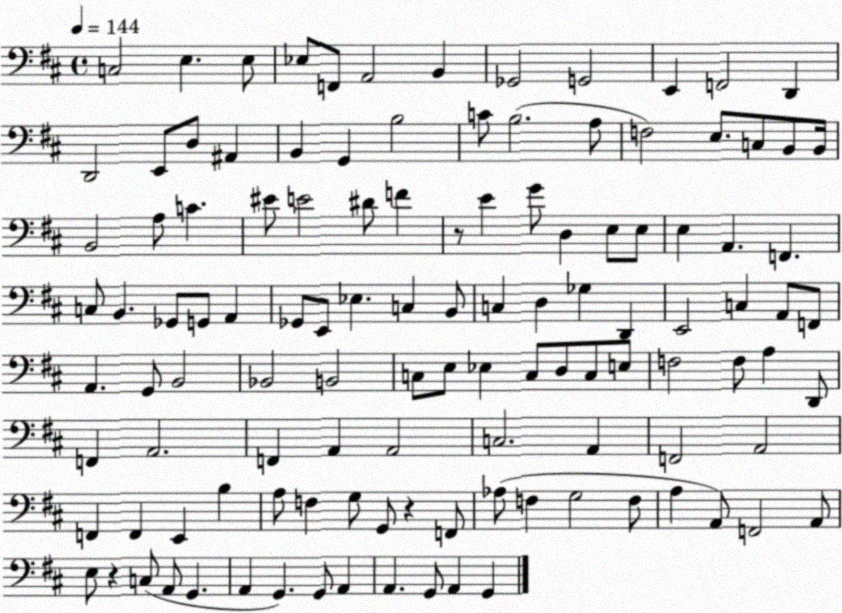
X:1
T:
M:C
L:1/8
Q:1/4=144
K:D clef=bass
=C,4 E,3 E, | _E, =F,, A,,4 B,,2 | _G,,4 =G,,4 | E,,2 =F,,4 D,,2 |
D,,4 E,, D, ^A,,2 | B,,2 G,,2 B,4 | =C (B,6 A, | =F,4) E,3/2 =C, B,, B,,/2 |
B,,4 A, =C3 | ^E =E4 ^D =F2 | z E2 G D,2 E, E, | E,2 A,,3 =F,,3 |
=C, B,,3 _G,, =G,, A,,2 | _G,, E,, _E,3 =C,2 B,, | =C,2 D,2 _G,2 D,,2 | E,,4 =C,2 A,, =F,, |
A,,3 G,, B,,4 | _B,,4 =B,,4 | =C, E, _E,2 =C, D, =C, =E, | =F,4 =F, A,2 D,, |
=F,,2 A,,6 | =F,,2 A,,2 A,,4 | =C,6 A,,2 | =F,,4 A,,4 |
=F,,2 =F,,2 E,,2 B,2 | A, =F,2 G, G,, z2 =F,, | (_A, =F,2 G,4 =F, | A,2 A,,) =F,,4 A,, |
E, z2 (=C, A,, G,,3 | A,,2 G,,3) G,, A,,2 | A,,3 G,, A,,2 G,,2 |]